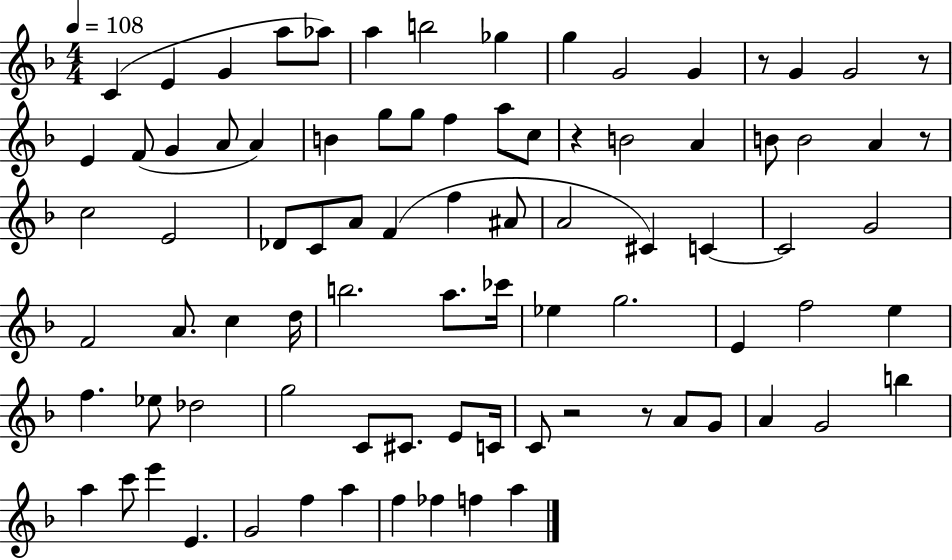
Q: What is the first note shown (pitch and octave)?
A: C4